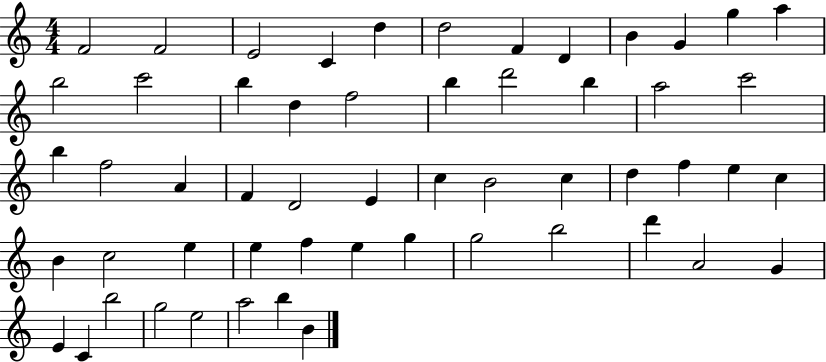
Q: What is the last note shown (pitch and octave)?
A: B4